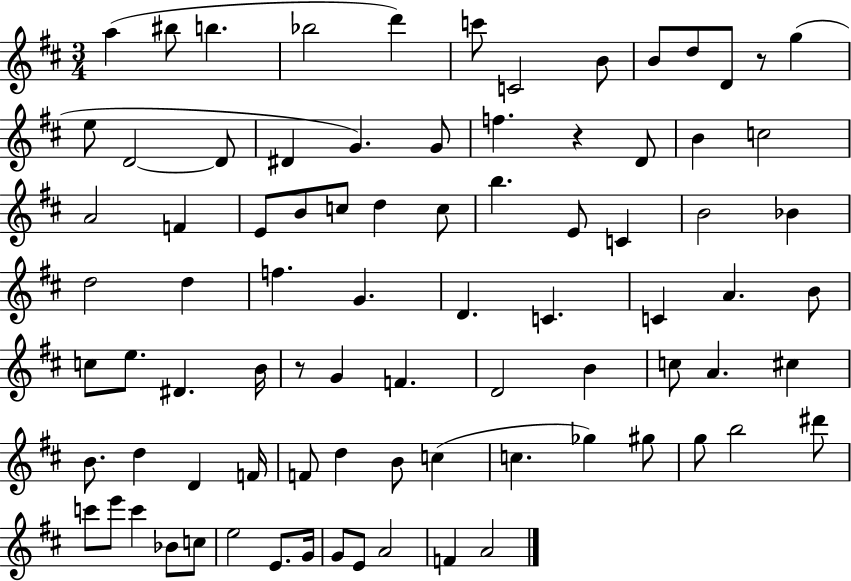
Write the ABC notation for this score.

X:1
T:
M:3/4
L:1/8
K:D
(a2 ^b =b3 | _b4 d'2) | =c' =C4 B | B d D z (g2 |
e D4- D | ^D2 G3) G | =f3 z2 D | B2 =c4 |
A4 =F2 | E B =c d2 =c | b3 E =C2 | B4 _B2 |
d4 d2 | =f3 G3 | D3 =C3 | =C2 A3 B |
=c e3/2 ^D3 B/2 | z G2 =F3 | D4 B2 | =c A3 ^c2 |
B3/2 d2 D2 =F/2 | =F d2 B (=c2 | =c3 _g2) ^g | g b4 ^d' |
=c' e' =c'2 _B =c | e4 E3/2 G/2 | G E A4 | =F2 A4 |]